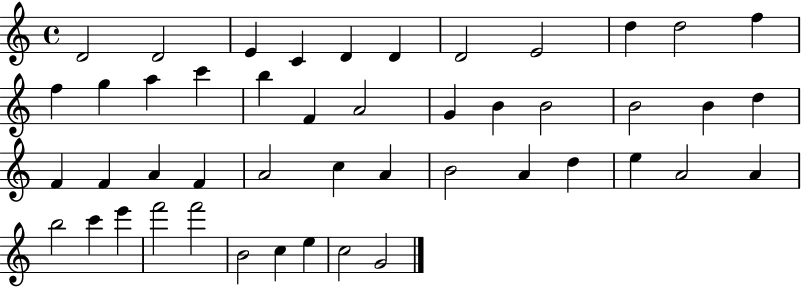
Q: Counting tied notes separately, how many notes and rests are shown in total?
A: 47